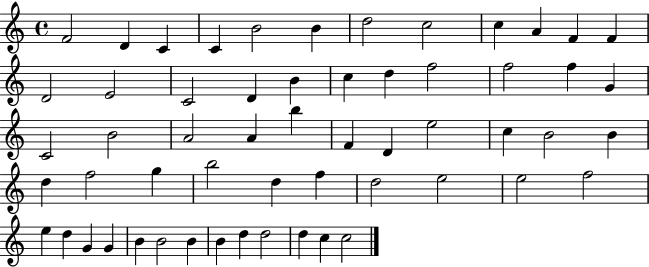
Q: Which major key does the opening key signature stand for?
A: C major